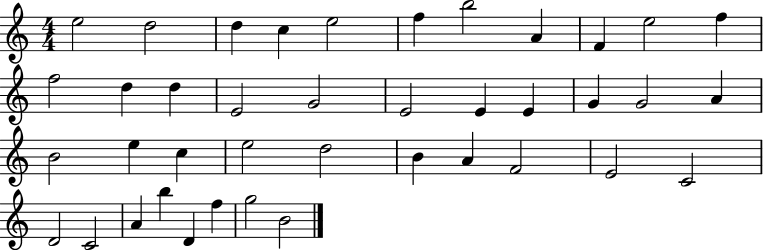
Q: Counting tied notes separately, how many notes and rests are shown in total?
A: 40